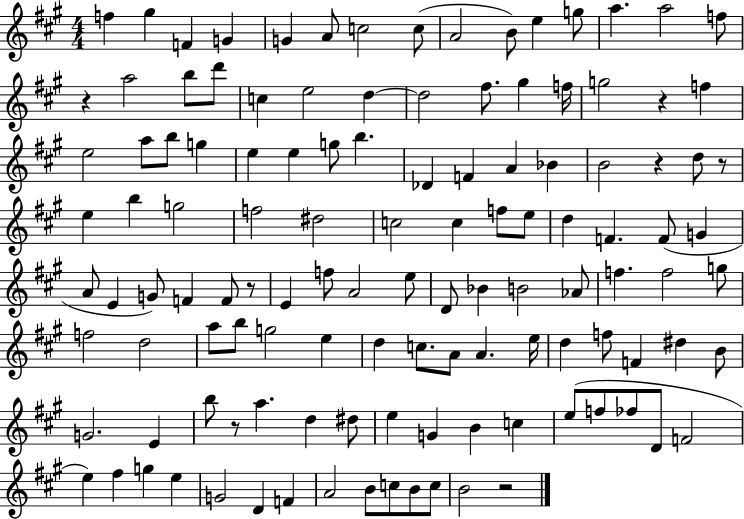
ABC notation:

X:1
T:
M:4/4
L:1/8
K:A
=f2 g2 =F2 =G2 | =G2 A =c4 (=c | A4 B) e2 =g | a3 a4 =f |
z2 a4 b d' | =c2 e4 d2- | d4 f3/2 g2 =f/2 | =g4 z2 =f2 |
e4 a b =g2 | e2 e2 =g b3 | _D2 =F2 A2 _B2 | B4 z2 d z |
e2 b2 =g4 | =f4 ^d4 | =c4 =c2 =f e | d2 =F3 (=F =G2 |
A E2 =G) =F2 =F z | E2 =f A4 e | D _B2 =B4 _A | =f3 =f4 =g |
=f4 d4 | a b =g4 e2 | d2 =c3/2 A A3 e/2 | d2 =f =F2 ^d2 B |
=G6 E2 | b z a3 d2 ^d | e2 =G2 B2 =c2 | (e =f _f D =F4 |
e2) f2 =g2 e2 | =G4 D2 =F2 | A4 B =c B =c | B4 z4 |]